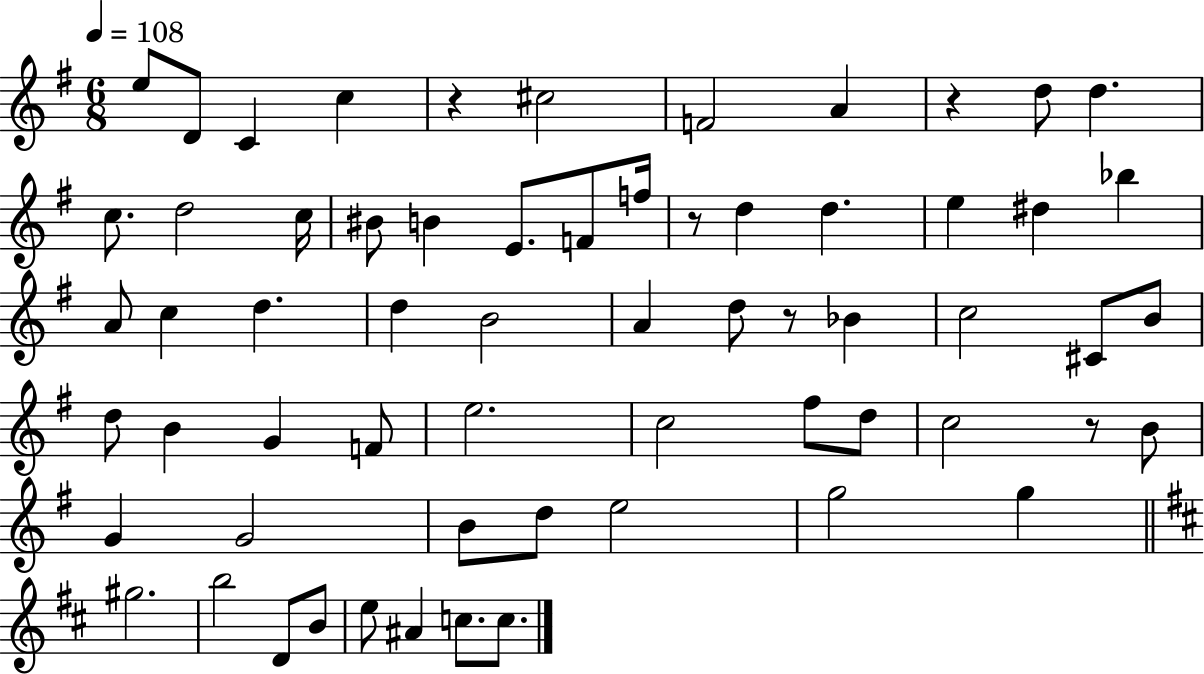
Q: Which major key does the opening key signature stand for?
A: G major